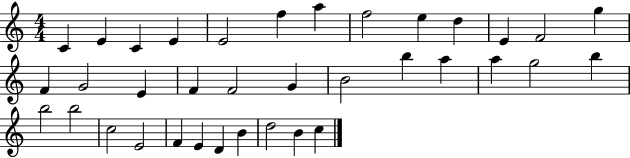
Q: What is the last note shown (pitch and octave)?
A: C5